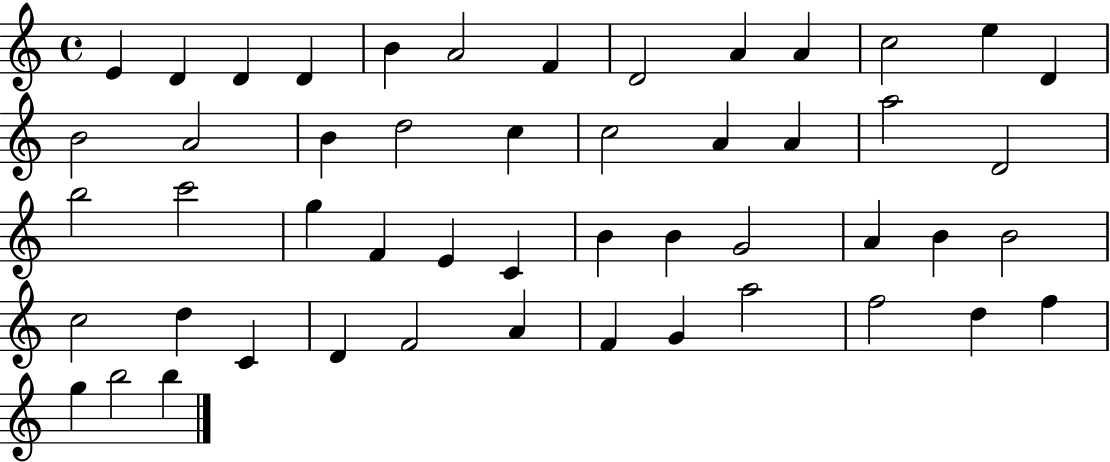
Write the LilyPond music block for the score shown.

{
  \clef treble
  \time 4/4
  \defaultTimeSignature
  \key c \major
  e'4 d'4 d'4 d'4 | b'4 a'2 f'4 | d'2 a'4 a'4 | c''2 e''4 d'4 | \break b'2 a'2 | b'4 d''2 c''4 | c''2 a'4 a'4 | a''2 d'2 | \break b''2 c'''2 | g''4 f'4 e'4 c'4 | b'4 b'4 g'2 | a'4 b'4 b'2 | \break c''2 d''4 c'4 | d'4 f'2 a'4 | f'4 g'4 a''2 | f''2 d''4 f''4 | \break g''4 b''2 b''4 | \bar "|."
}